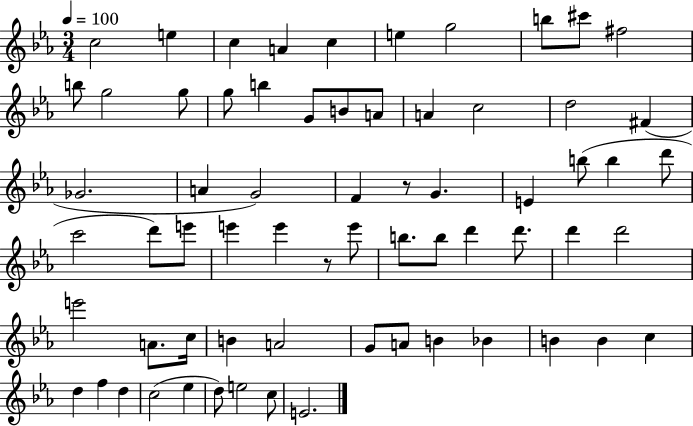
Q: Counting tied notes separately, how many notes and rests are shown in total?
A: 66